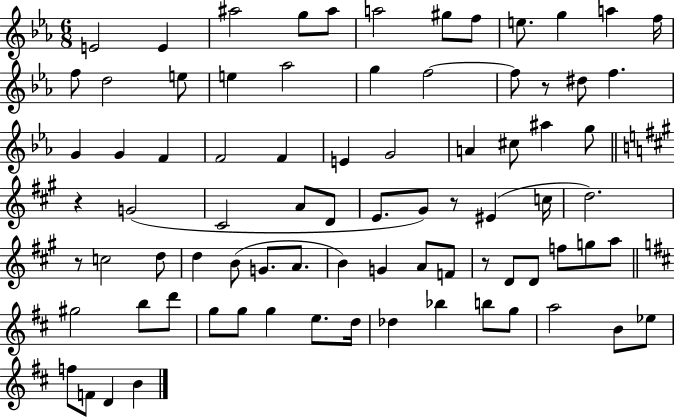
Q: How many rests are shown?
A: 5